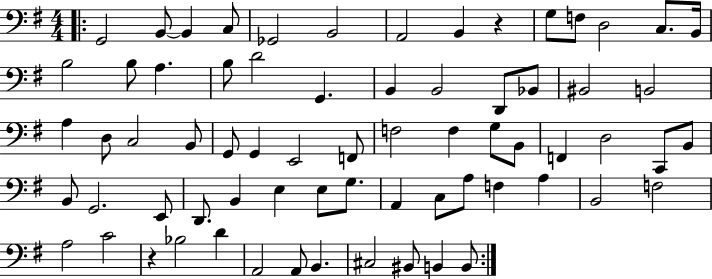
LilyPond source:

{
  \clef bass
  \numericTimeSignature
  \time 4/4
  \key g \major
  \repeat volta 2 { \bar ".|:" g,2 b,8~ b,4 c8 | ges,2 b,2 | a,2 b,4 r4 | g8 f8 d2 c8. b,16 | \break b2 b8 a4. | b8 d'2 g,4. | b,4 b,2 d,8 bes,8 | bis,2 b,2 | \break a4 d8 c2 b,8 | g,8 g,4 e,2 f,8 | f2 f4 g8 b,8 | f,4 d2 c,8 b,8 | \break b,8 g,2. e,8 | d,8. b,4 e4 e8 g8. | a,4 c8 a8 f4 a4 | b,2 f2 | \break a2 c'2 | r4 bes2 d'4 | a,2 a,8 b,4. | cis2 bis,8 b,4 b,8 | \break }
}